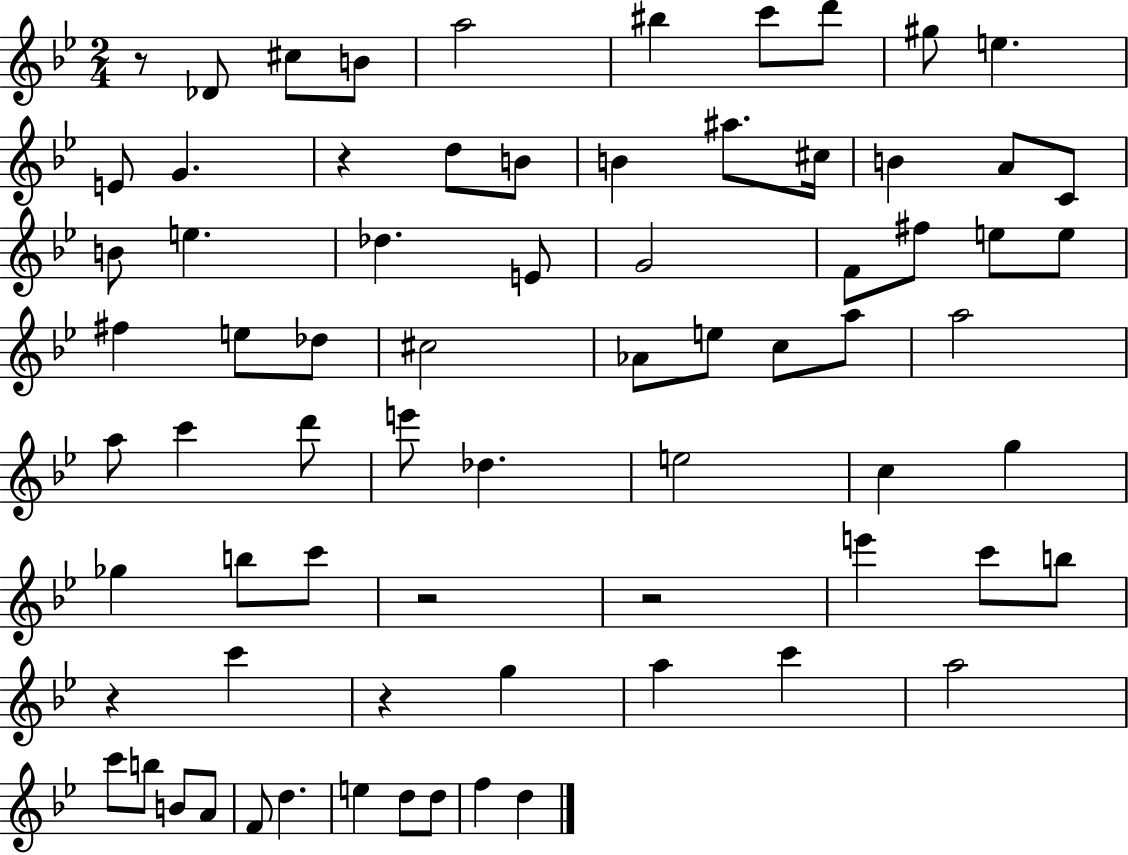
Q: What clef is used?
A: treble